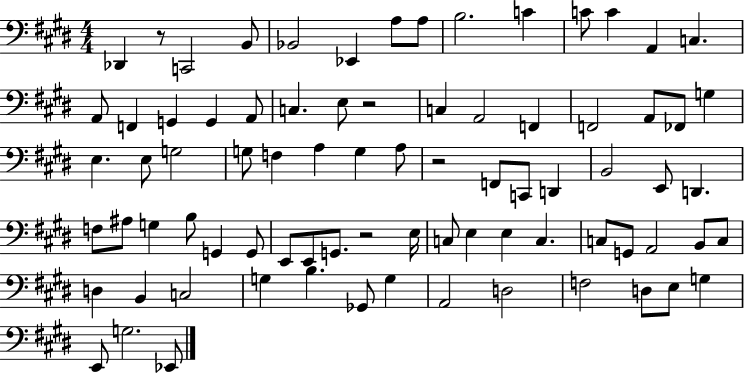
{
  \clef bass
  \numericTimeSignature
  \time 4/4
  \key e \major
  des,4 r8 c,2 b,8 | bes,2 ees,4 a8 a8 | b2. c'4 | c'8 c'4 a,4 c4. | \break a,8 f,4 g,4 g,4 a,8 | c4. e8 r2 | c4 a,2 f,4 | f,2 a,8 fes,8 g4 | \break e4. e8 g2 | g8 f4 a4 g4 a8 | r2 f,8 c,8 d,4 | b,2 e,8 d,4. | \break f8 ais8 g4 b8 g,4 g,8 | e,8 e,8 g,8. r2 e16 | c8 e4 e4 c4. | c8 g,8 a,2 b,8 c8 | \break d4 b,4 c2 | g4 b4. ges,8 g4 | a,2 d2 | f2 d8 e8 g4 | \break e,8 g2. ees,8 | \bar "|."
}